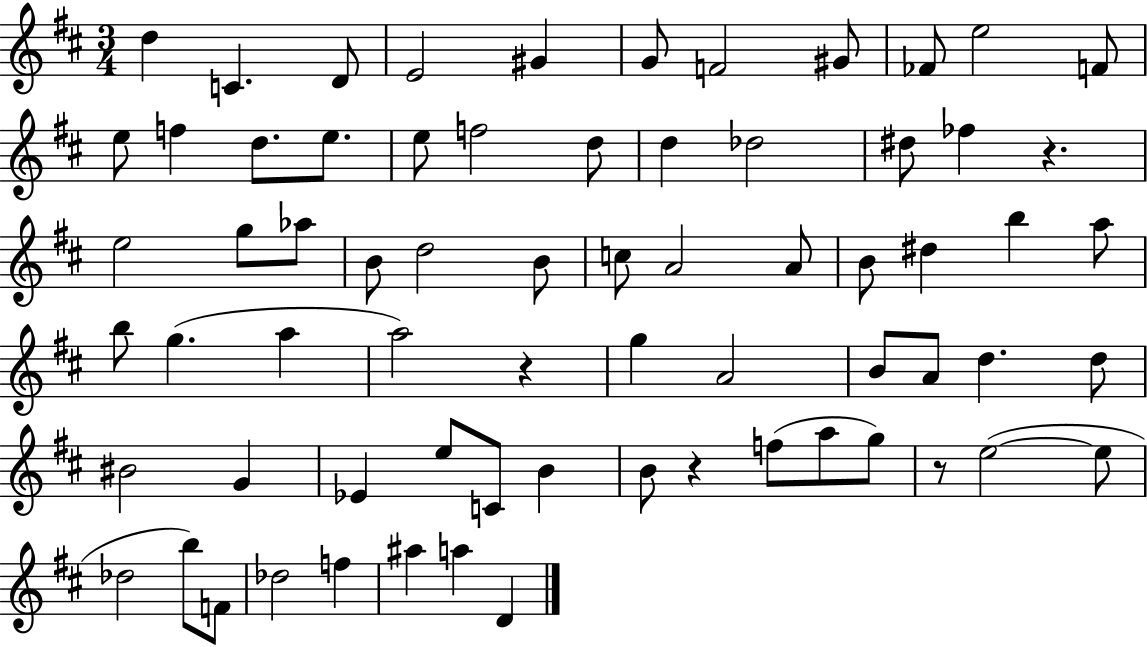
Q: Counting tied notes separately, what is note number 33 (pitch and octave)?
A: D#5